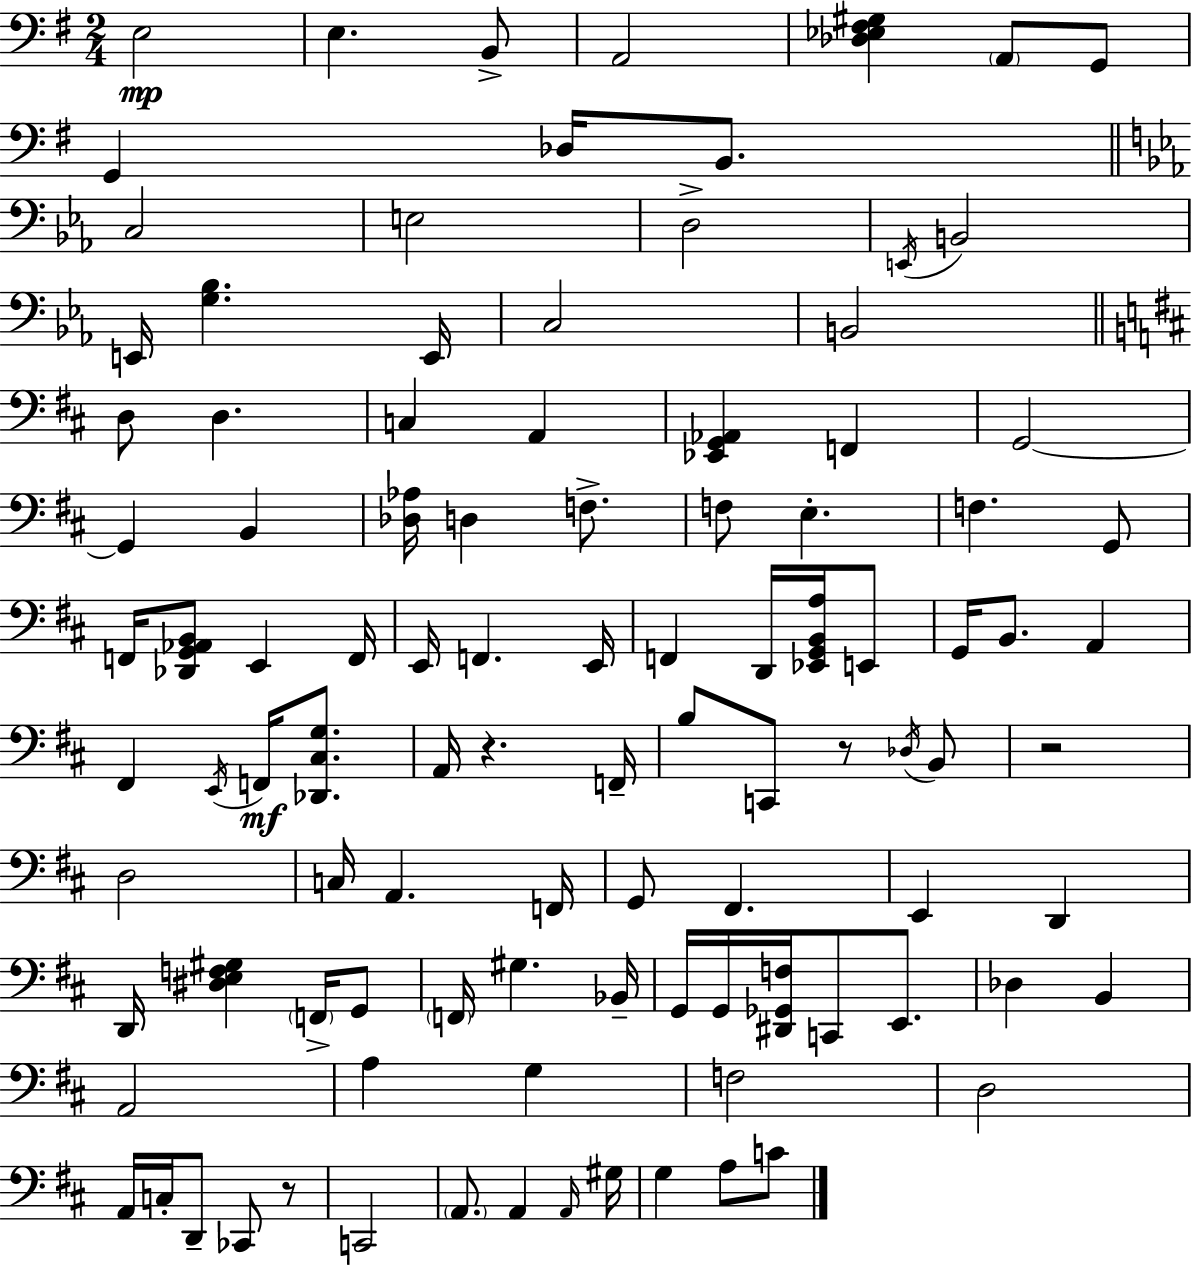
E3/h E3/q. B2/e A2/h [Db3,Eb3,F#3,G#3]/q A2/e G2/e G2/q Db3/s B2/e. C3/h E3/h D3/h {E2/s} B2/h E2/s [G3,Bb3]/q. E2/s C3/h B2/h D3/e D3/q. C3/q A2/q [Eb2,G2,Ab2]/q F2/q G2/h G2/q B2/q [Db3,Ab3]/s D3/q F3/e. F3/e E3/q. F3/q. G2/e F2/s [Db2,G2,Ab2,B2]/e E2/q F2/s E2/s F2/q. E2/s F2/q D2/s [Eb2,G2,B2,A3]/s E2/e G2/s B2/e. A2/q F#2/q {E2/s} F2/s [Db2,C#3,G3]/e. A2/s R/q. F2/s B3/e C2/e R/e {Db3/s} B2/e R/h D3/h C3/s A2/q. F2/s G2/e F#2/q. E2/q D2/q D2/s [D#3,E3,F3,G#3]/q F2/s G2/e F2/s G#3/q. Bb2/s G2/s G2/s [D#2,Gb2,F3]/s C2/e E2/e. Db3/q B2/q A2/h A3/q G3/q F3/h D3/h A2/s C3/s D2/e Cb2/e R/e C2/h A2/e. A2/q {A2/s} G#3/s G3/q A3/e C4/e